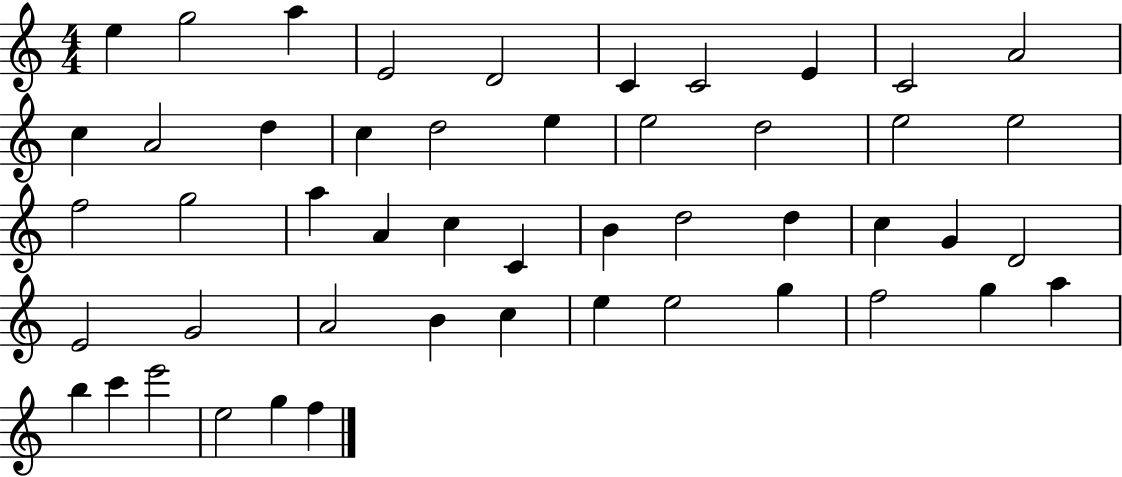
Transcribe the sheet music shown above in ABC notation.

X:1
T:
M:4/4
L:1/8
K:C
e2 g4 a2 | E4 D4 | C2 C4 E2 | C4 A4 |
c2 A4 d2 | c2 d4 e2 | e4 d4 | e4 e4 |
f4 g4 | a2 A2 c2 C2 | B2 d4 d2 | c2 G2 D4 |
E4 G4 | A4 B2 c2 | e2 e4 g2 | f4 g2 a2 |
b2 c'2 e'4 | e4 g2 f2 |]